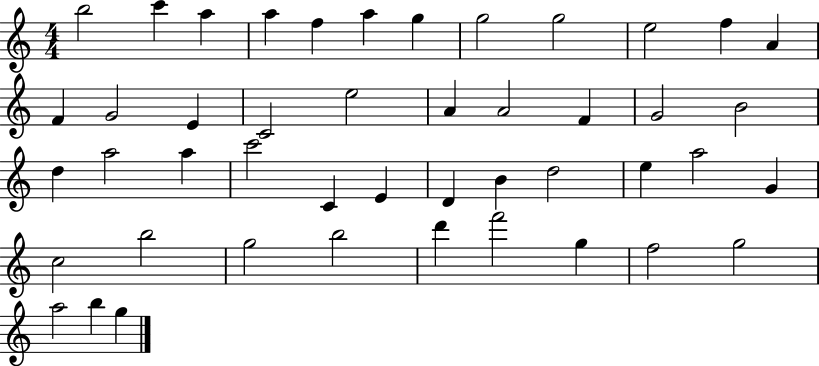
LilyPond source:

{
  \clef treble
  \numericTimeSignature
  \time 4/4
  \key c \major
  b''2 c'''4 a''4 | a''4 f''4 a''4 g''4 | g''2 g''2 | e''2 f''4 a'4 | \break f'4 g'2 e'4 | c'2 e''2 | a'4 a'2 f'4 | g'2 b'2 | \break d''4 a''2 a''4 | c'''2 c'4 e'4 | d'4 b'4 d''2 | e''4 a''2 g'4 | \break c''2 b''2 | g''2 b''2 | d'''4 f'''2 g''4 | f''2 g''2 | \break a''2 b''4 g''4 | \bar "|."
}